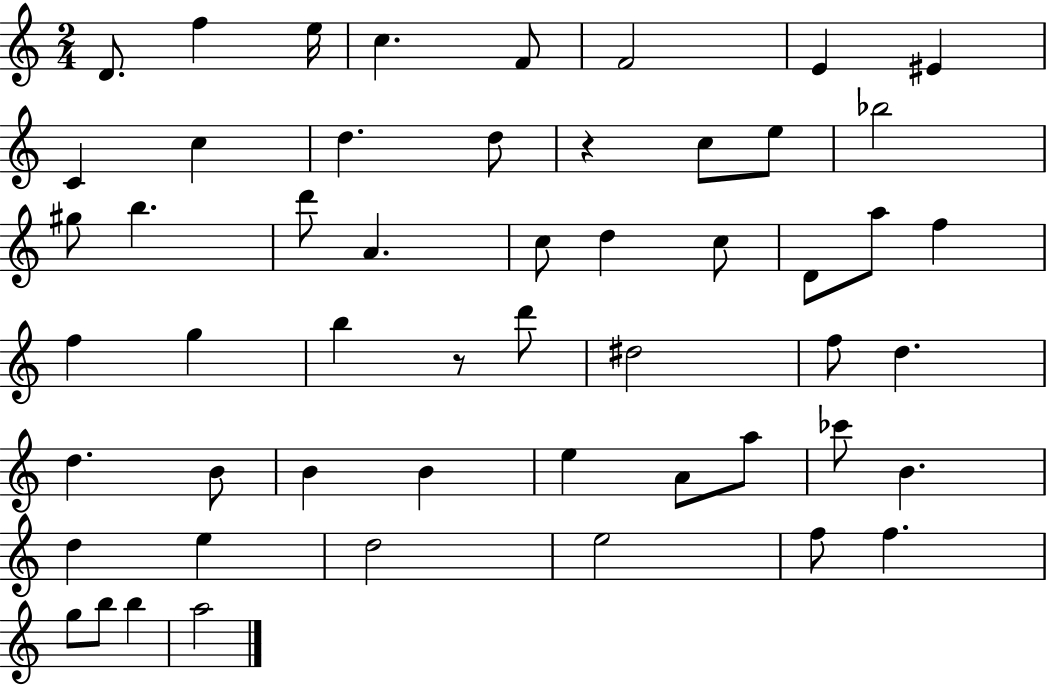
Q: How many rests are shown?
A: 2